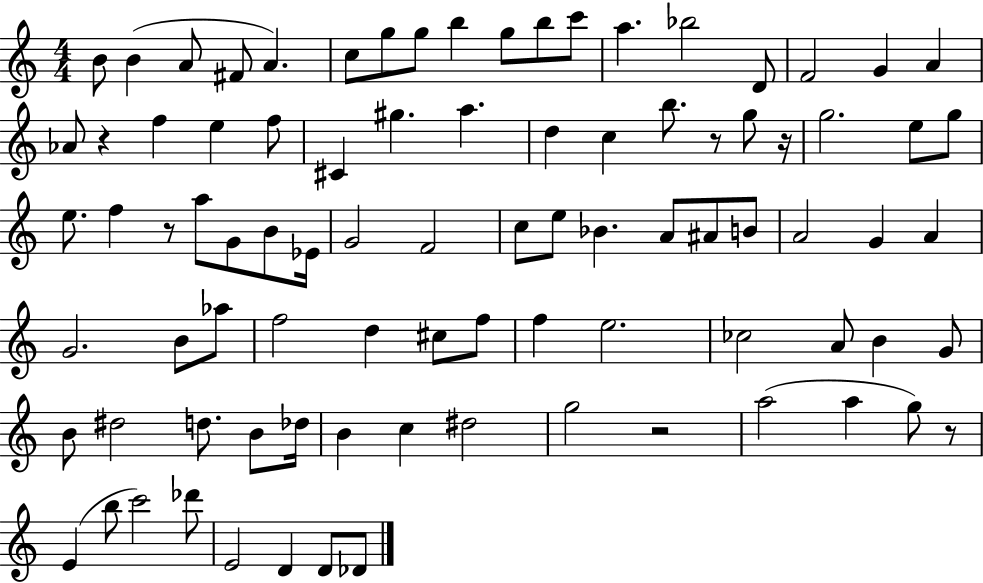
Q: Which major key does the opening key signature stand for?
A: C major